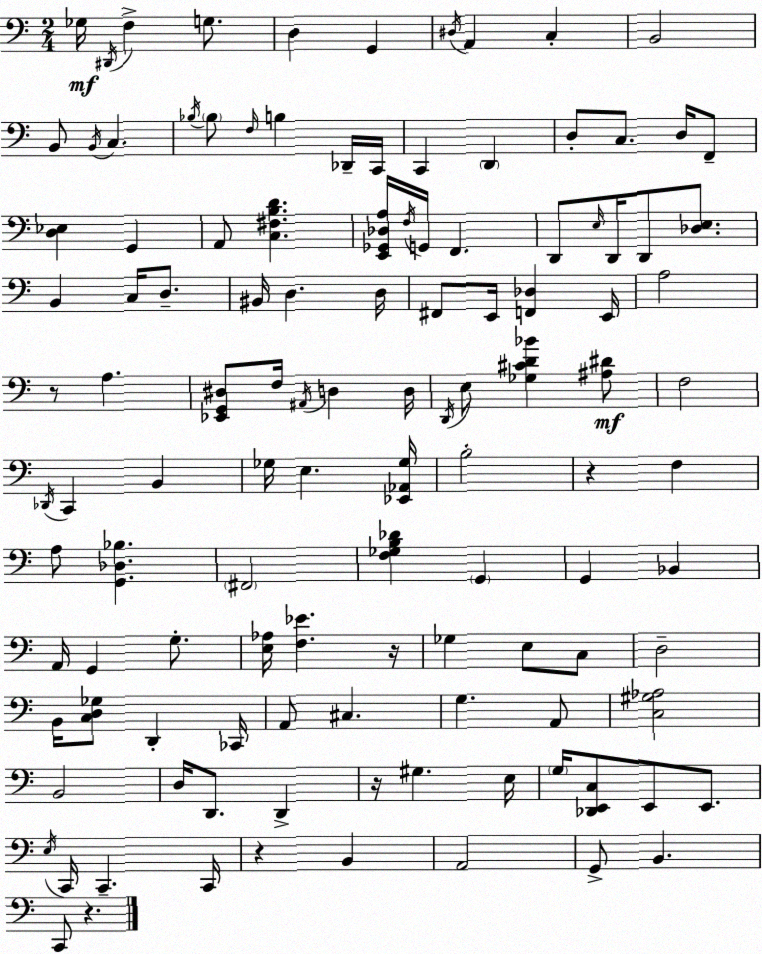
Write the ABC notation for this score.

X:1
T:
M:2/4
L:1/8
K:Am clef=bass
!mf!_G,/2 {/^D,,/2} !accent!F,2 =G,3/2 | D,2 G,,2 | {/^D,/2} A,,2 .C,2 | B,,4 |
B,, {/B,,/2} C,3 | {/_B,/2} _B, {F,/2} =B,2 !tenuto!_D,,/2 C,,/2 | C,,2 D,,2 | .D, C,3/2 D,/2 !tenuto!F,, |
[D,_E,]2 G,,2 | A,, [C,^F,B,D]3 | [E,,_G,,_D,A,]/2 {/F,/2} =G,,/2 F,,3 | D,, {E,/2} D,,/2 D,, [_D,E,]3/2 |
B,,2 C,/2 !tenuto!D,3/2 | ^B,,/2 D,3 D,/2 | ^F,, E,,/2 [=F,,_D,]2 E,,/2 | A,4 |
z A,3 | [_E,,G,,^D,] F,/2 {/^A,,/2} =D,2 =D,/2 | {/D,,/2} E, [_G,^CD_B]2 !mf![^A,^D] | F,4 |
{/_D,,/2} C,,2 B,,2 | _G,/2 E,3 [_E,,_A,,_G,]/2 | .B,4 | z2 F,2 |
A, [G,,_D,_B,]3 | ^F,,4 | [F,_G,B,_D]2 =G,,2 | G,,2 _B,,2 |
A,,/2 G,,2 .G,3/2 | [E,_A,]/2 [F,_E]3 z/2 | _G,2 E, C, | !tenuto!D,4 |
B,,/2 [C,D,_G,] .D,,2 _C,,/2 | A,, ^C,3 | G,3 A,, | [C,^G,_A,]4 |
B,,4 | D,/2 D,,3/2 !accent!D,,2 | z/2 ^G,3 E,/2 | G,/2 [_D,,E,,C,] E,, E,,3/2 |
{/E,/2} C,,/2 !tenuto!C,,3 C,,/2 | z2 B,,2 | A,,4 | !accent!G,, B,,3 |
C,, z3 |]